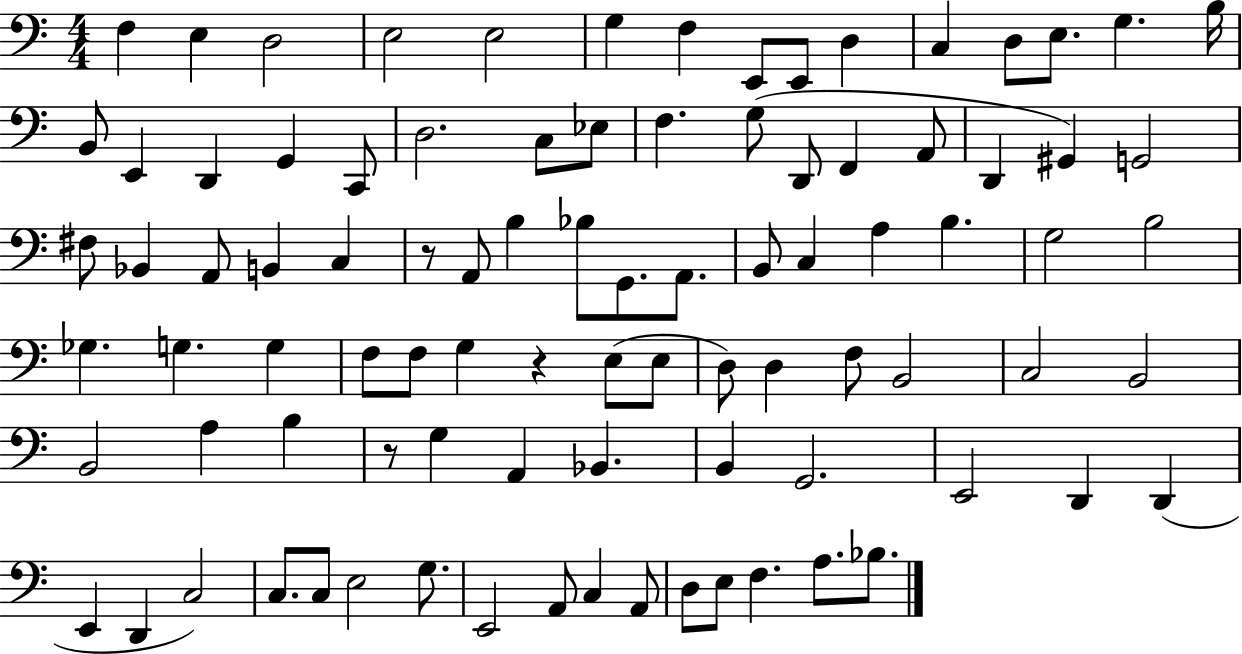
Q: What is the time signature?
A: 4/4